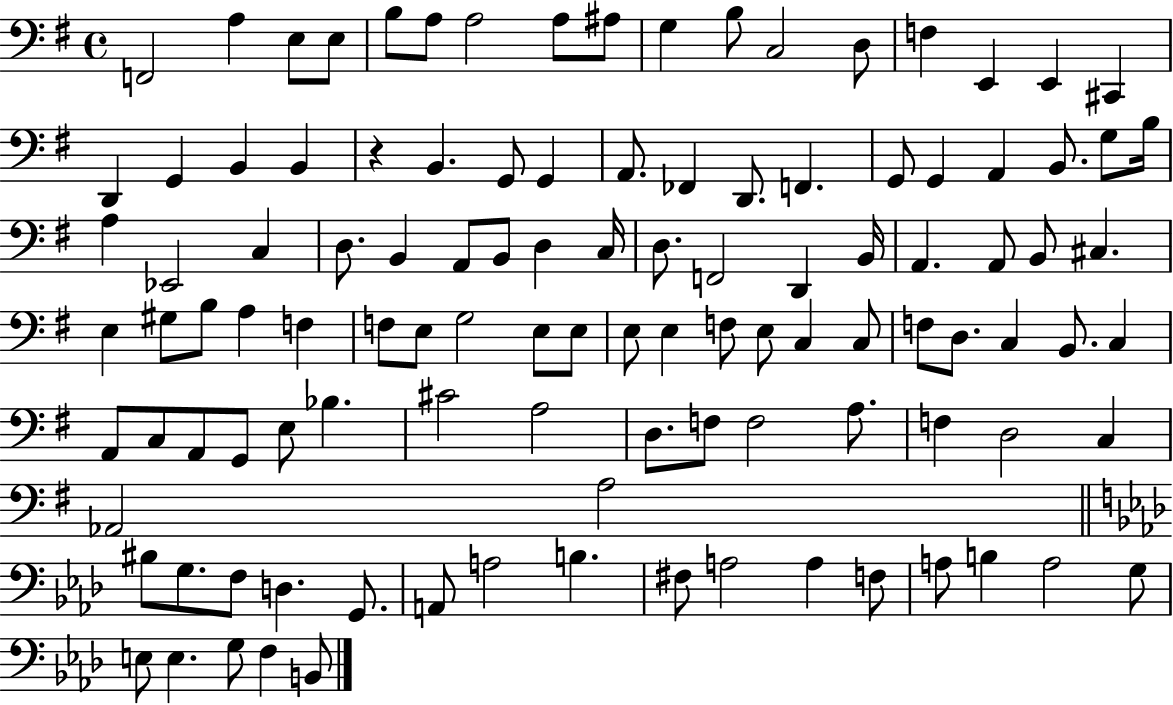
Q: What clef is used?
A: bass